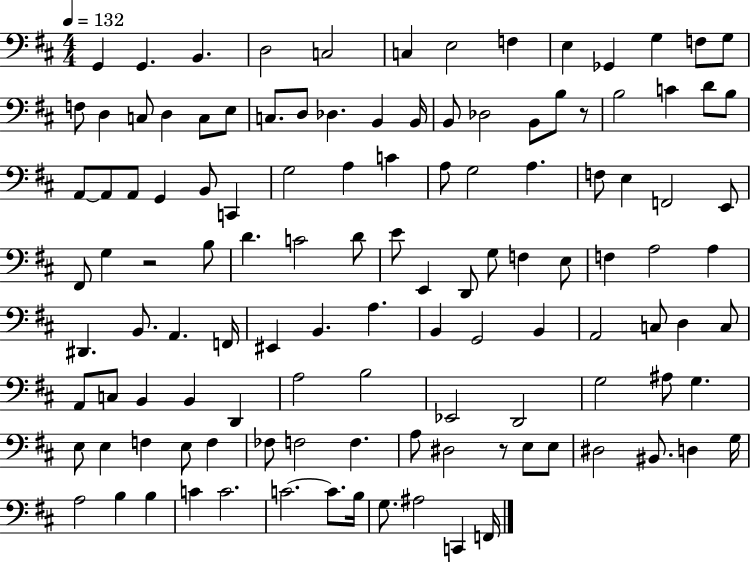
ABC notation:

X:1
T:
M:4/4
L:1/8
Q:1/4=132
K:D clef=bass
G,,2 G,,3 B,,3 | D,4 =C,4 | =C,2 E,4 =F,2 | E,2 _G,,2 =G,2 =F, =G, |
=F, D,2 =C, D,2 =C, E, | =C,3/2 D, _D,3 B,,2 B,,/2 | B,, _D,4 B,, B, z | B,4 =C2 D B, |
A,,- A,, A,, G,,2 B,, =C,,2 | G,4 A,2 =C2 | A, G,4 A,3 | =F, E,2 =F,,4 E,, |
F,, G,2 z4 B, | D3 =C4 D | E E,,2 D,, G, =F,2 E, | =F,2 A,4 A,2 |
^D,,3 B,,3/2 A,,3 =F,,/2 | ^E,,2 B,,3 A,3 | B,,2 G,,4 B,,2 | A,,4 =C, D,2 =C, |
A,, =C, B,,2 B,,2 D,,2 | A,4 B,4 | _E,,4 D,,4 | G,4 ^A, G,3 |
E, E,2 =F,2 E, =F,2 | _F, =F,4 =F,3 | A, ^D,4 z E, E, | ^D,4 ^B,,3/2 =D,2 G,/2 |
A,4 B,2 B,2 | =C2 =C6 | =C6- =C3/2 B,/2 | G,3/2 ^A,4 =C,,2 =F,,/2 |]